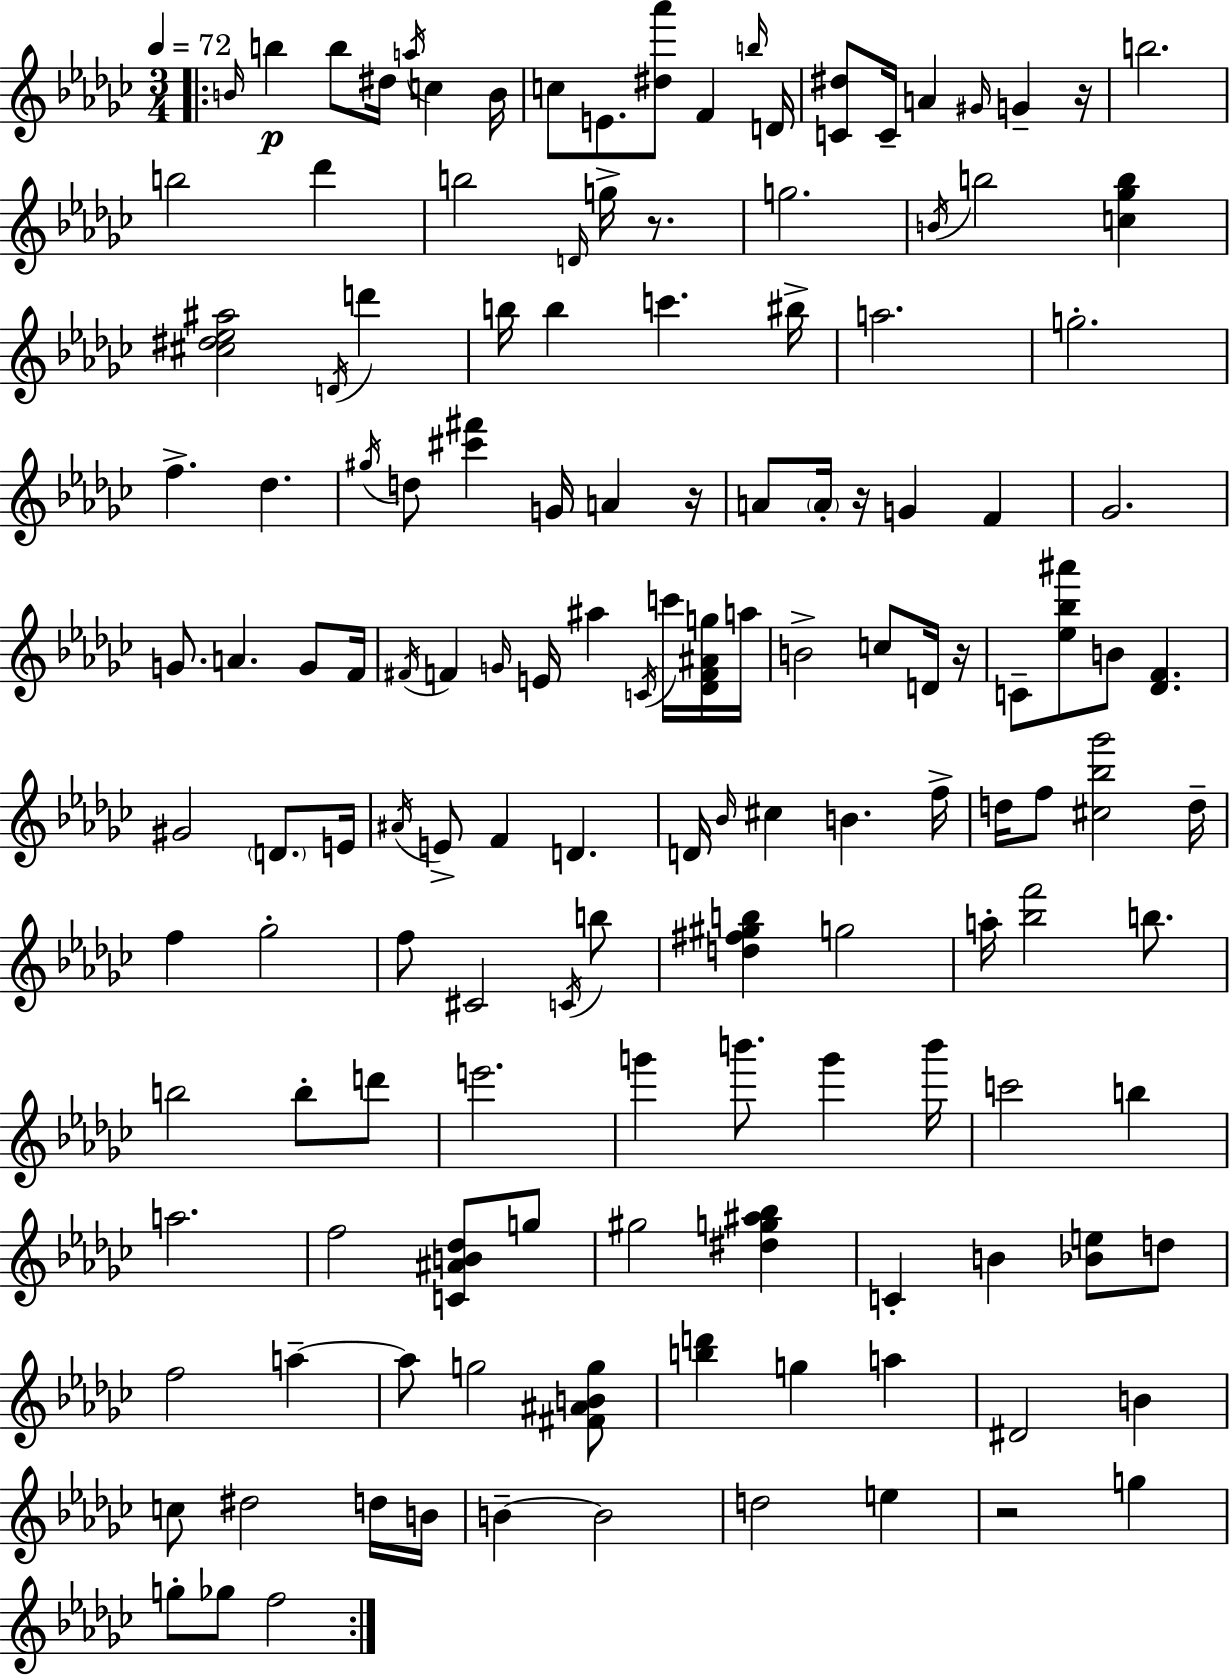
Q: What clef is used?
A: treble